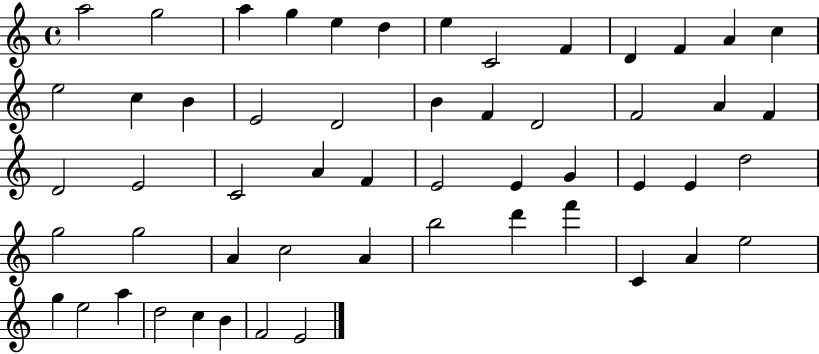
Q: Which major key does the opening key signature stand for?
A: C major